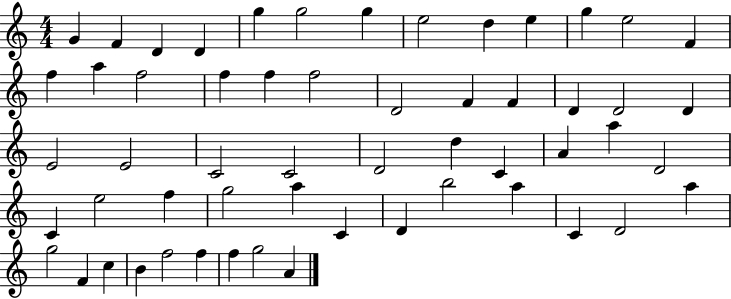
G4/q F4/q D4/q D4/q G5/q G5/h G5/q E5/h D5/q E5/q G5/q E5/h F4/q F5/q A5/q F5/h F5/q F5/q F5/h D4/h F4/q F4/q D4/q D4/h D4/q E4/h E4/h C4/h C4/h D4/h D5/q C4/q A4/q A5/q D4/h C4/q E5/h F5/q G5/h A5/q C4/q D4/q B5/h A5/q C4/q D4/h A5/q G5/h F4/q C5/q B4/q F5/h F5/q F5/q G5/h A4/q